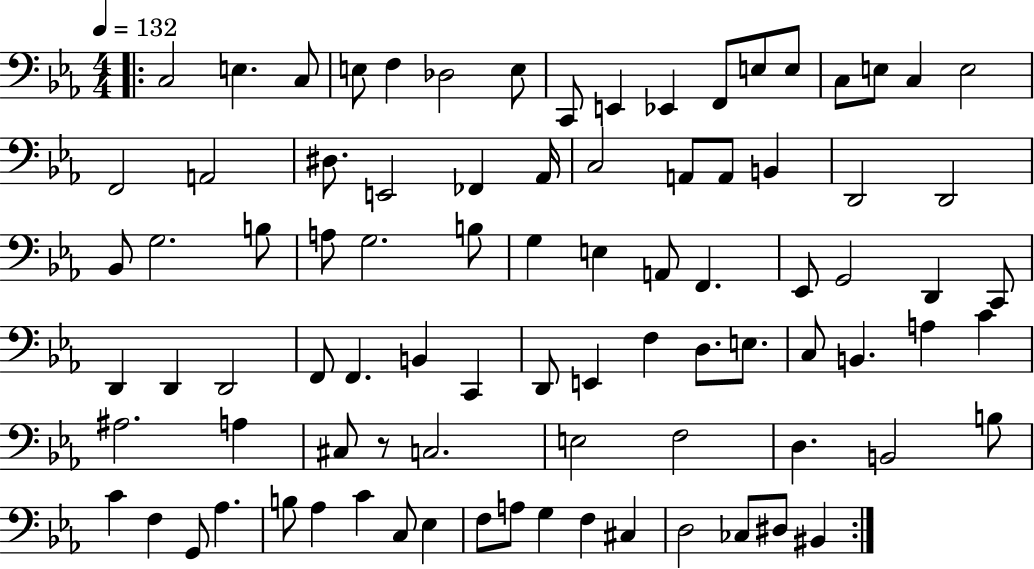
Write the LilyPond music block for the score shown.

{
  \clef bass
  \numericTimeSignature
  \time 4/4
  \key ees \major
  \tempo 4 = 132
  \repeat volta 2 { \bar ".|:" c2 e4. c8 | e8 f4 des2 e8 | c,8 e,4 ees,4 f,8 e8 e8 | c8 e8 c4 e2 | \break f,2 a,2 | dis8. e,2 fes,4 aes,16 | c2 a,8 a,8 b,4 | d,2 d,2 | \break bes,8 g2. b8 | a8 g2. b8 | g4 e4 a,8 f,4. | ees,8 g,2 d,4 c,8 | \break d,4 d,4 d,2 | f,8 f,4. b,4 c,4 | d,8 e,4 f4 d8. e8. | c8 b,4. a4 c'4 | \break ais2. a4 | cis8 r8 c2. | e2 f2 | d4. b,2 b8 | \break c'4 f4 g,8 aes4. | b8 aes4 c'4 c8 ees4 | f8 a8 g4 f4 cis4 | d2 ces8 dis8 bis,4 | \break }
}